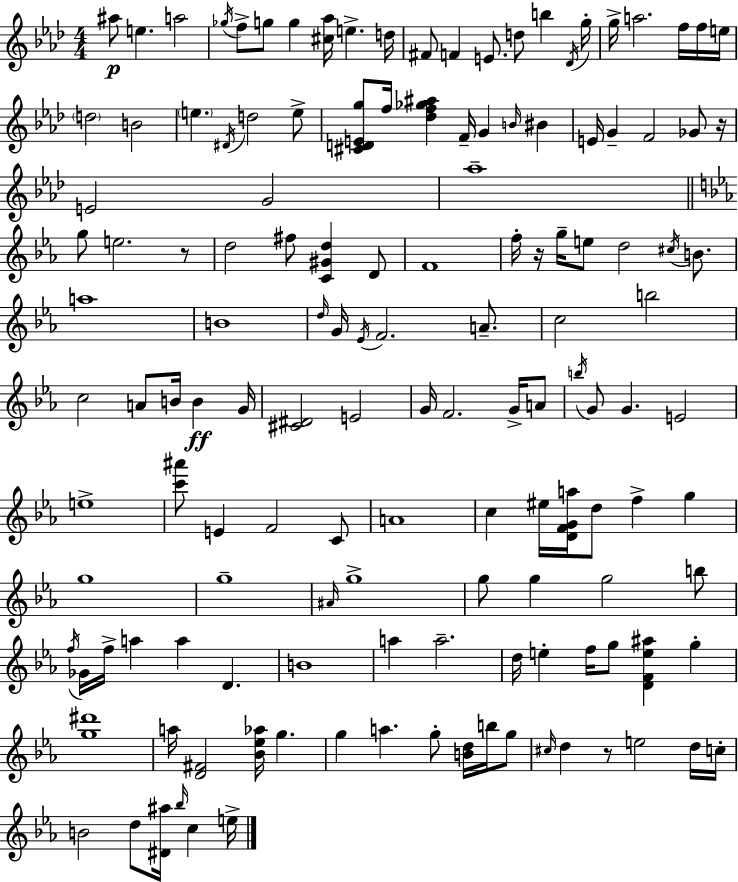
X:1
T:
M:4/4
L:1/8
K:Ab
!p!^a =e3 =a4 | {/_g/2} !accent!f =g =g2 [^ca]/2 !accent!=e3 =d/2 | ^F =F2 =E3/2 =d =b2 {/_D/2} .g/2 | !accent!g/2 =a6 f/2 f/2 =e/2 |
=d4 =B4 | =e3 {/^D/2} =d4 !accent!=e | [^C=D=Eg] f/2 [_df_g^a]2 !tenuto!F/2 =G2 {=B/2} ^B2 | =E/2 !tenuto!G2 F4 _G z/2 |
=E4 G4 | !tenuto!a8 ||
K:Eb
g =e6 z | d4 ^f [C^Gd]2 D | F8 | .f/2 z/2 !tenuto!g/2 =e d4 {/^c/2} =B3/2 |
=a8 | =B8 | {d/2} G/2 {/E/2} F6 !tenuto!=A3/2 | c4 =b4 |
c4 =A =B/2 !ff!=B2 G/2 | [^C^D]4 =E4 | G/2 F6 !accent!G/2 =A | {/=b/2} G G3 =E4 |
!accent!=e8 | [c'^a'] =E2 F4 C | =A8 | c2 ^e/2 [DFG=a]/2 d !accent!f2 g2 |
g8 | !tenuto!g8 | {^A/2} !accent!g8 | g g2 g4 =b |
{/f/2} _G/2 !accent!f/2 =a2 =a2 D3 | =B8 | =a2 !tenuto!=a6 | d/2 .=e2 f/2 g [DF=e^a]2 .g2 |
[g^d']8 | =a/2 [D^F]4 [Be_a]/2 g3 | g2 =a3 .g [=Bd]/2 =b/2 g | {^c/2} d2 z =e4 d/2 .=c/2 |
=B4 d [^D^a]/2 {_b/2} c2 !accent!=e/2 |]